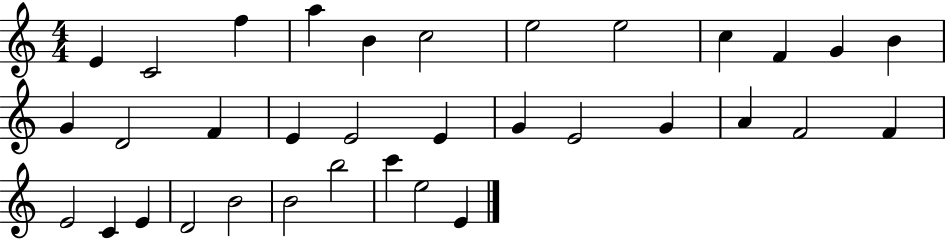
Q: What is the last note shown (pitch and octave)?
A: E4